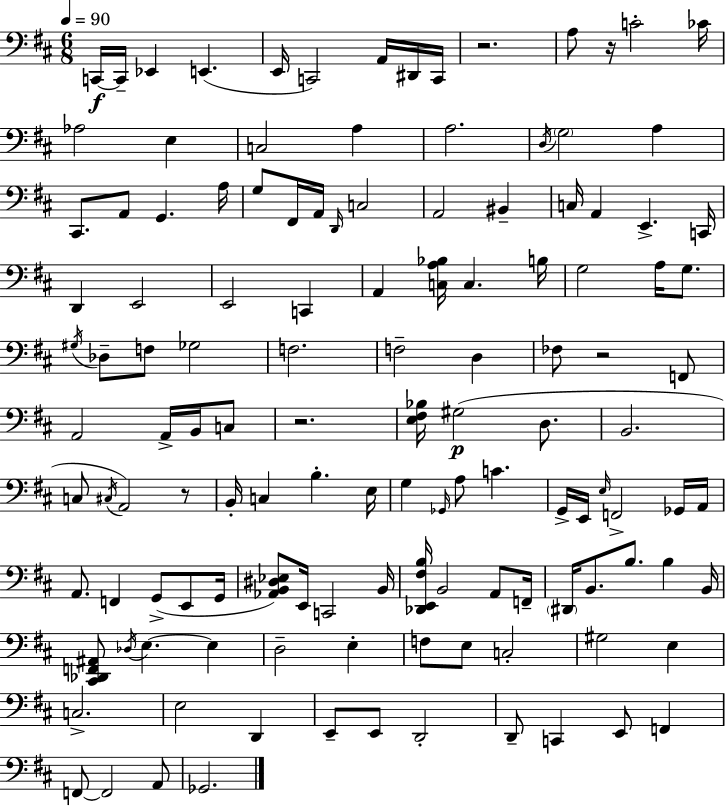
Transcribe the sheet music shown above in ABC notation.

X:1
T:
M:6/8
L:1/8
Q:1/4=90
K:D clef=bass
!f!=C,,/2- !tenuto!=C,,/2 _E,,2 (=E,,3 | E,,/2 =C,,4) A,,/2 ^D,,/2 =C,,/2 | z6 | A, z/2 .=C4 _C/2 |
_A,4 E,2 | =C,4 A,2 | A,6 | {/D,/2} G,4 A,2 |
C,,3/2 A,, G,,3 A,/2 | G, F,,/2 A,,/2 {D,,/2} =C,4 | A,,4 !tenuto!^B,,2 | =C,/2 A,,2 !accent!E,,3 =C,,/2 |
D,,2 E,,4 | E,,4 =C,,2 | A,,2 [=C,A,_B,]/2 =C,3 =B,/2 | G,4 A,/2 G,3/2 |
{/^G,/2} !tenuto!_D, =F, _G,4 | =F,6 | !tenuto!=F,4 D,2 | _F, z4 =F,, |
A,,4 !accent!A,,/2 B,,/2 =C, | z6 | [E,F,_B,]/2 (!p!^G,4 D,3/2 | B,,6 |
=C, {/^C,/2} A,,4) z | .B,,/2 =C,2 .B,3 E,/2 | G,2 {_G,,/2} A, =C3 | !accent!G,,/2 E,,/2 {E,/2} !accent!=F,,4 _G,,/2 A,,/2 |
A,,3/2 =F,,2 (!accent!G,, E,, G,,/2 | [_A,,B,,^D,_E,]) =E,,/2 =C,,4 B,,/2 | [_D,,E,,F,B,]/2 B,,4 A,, !tenuto!=F,,/2 | ^D,,/2 B,,3/2 B,3/2 B,2 B,,/2 |
[C,,_D,,=F,,^A,,] {/_D,/2} E,3- E,2 | !tenuto!D,4 .E,2 | =F, E, .=C,4 | ^G,4 E,2 |
!accent!=C,6 | E,4 D,,2 | !tenuto!E,, E,, .D,,4 | !tenuto!D,, =C,,2 E,, =F,,2 |
=F,,- =F,,4 A,, | _G,,6 |]